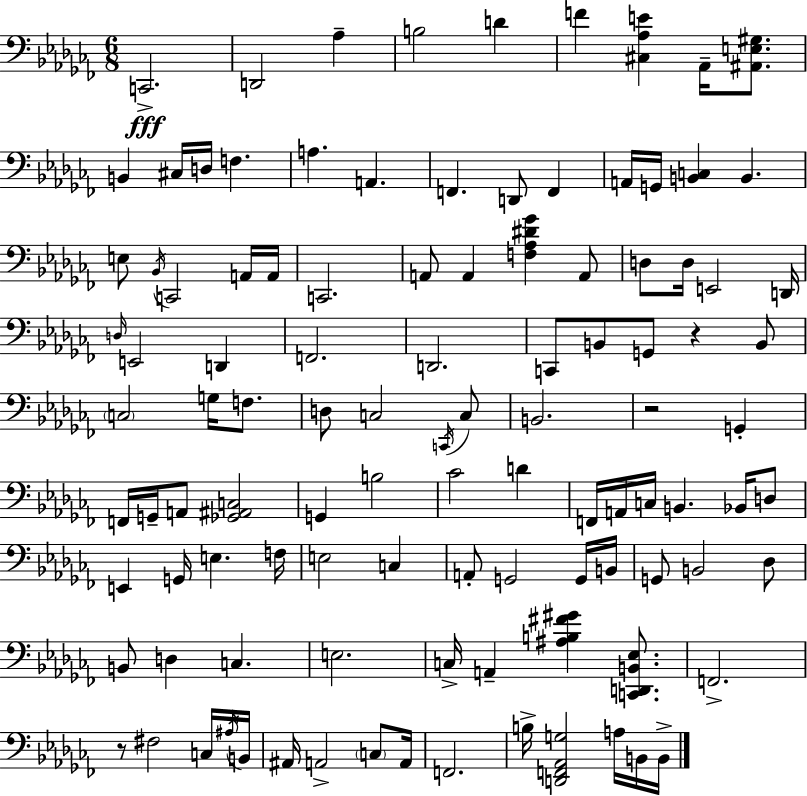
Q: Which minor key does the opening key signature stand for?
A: Ab minor